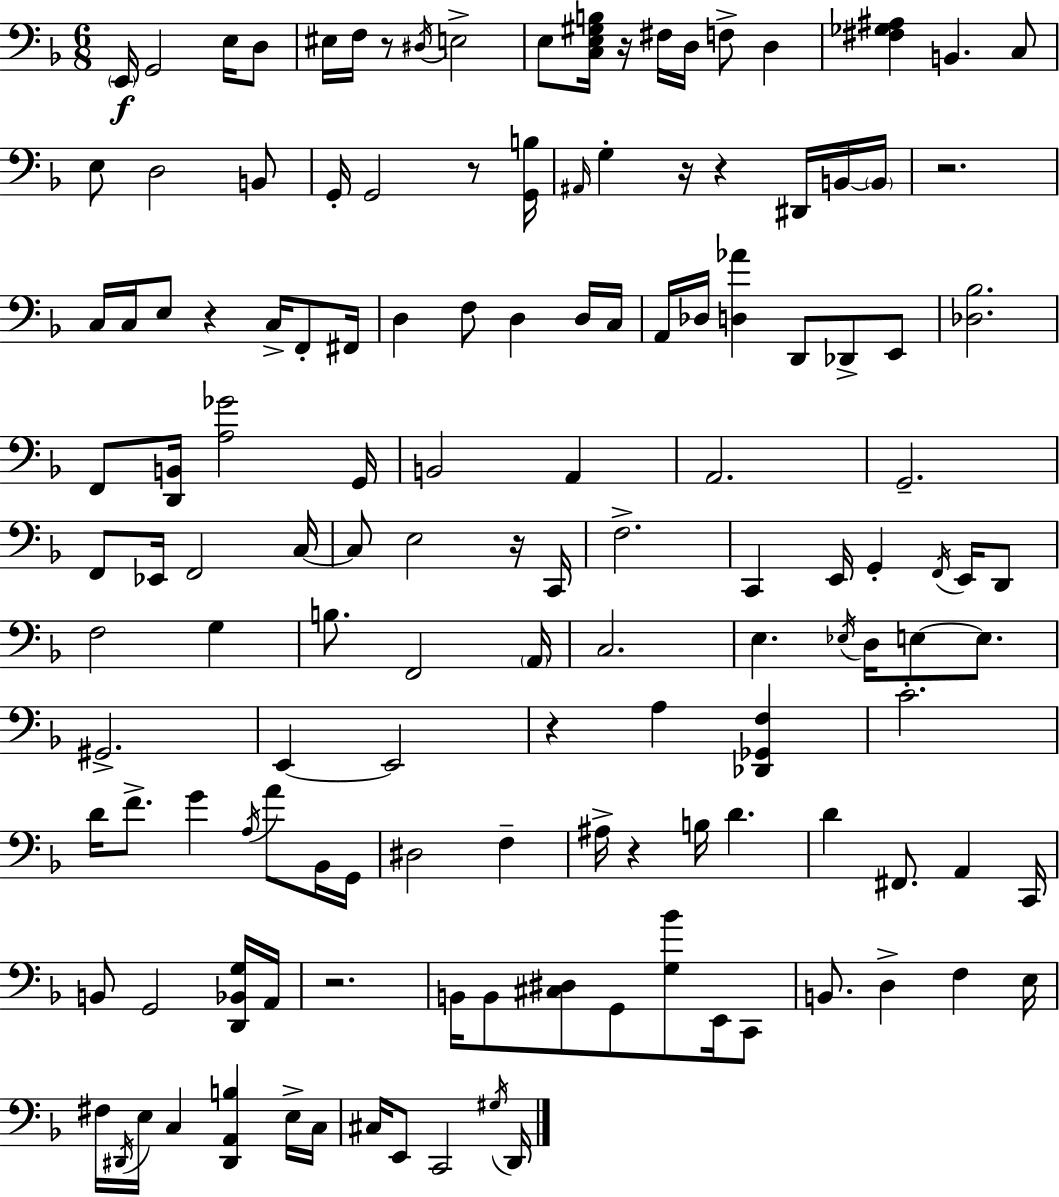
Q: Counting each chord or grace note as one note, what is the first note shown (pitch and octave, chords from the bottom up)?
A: E2